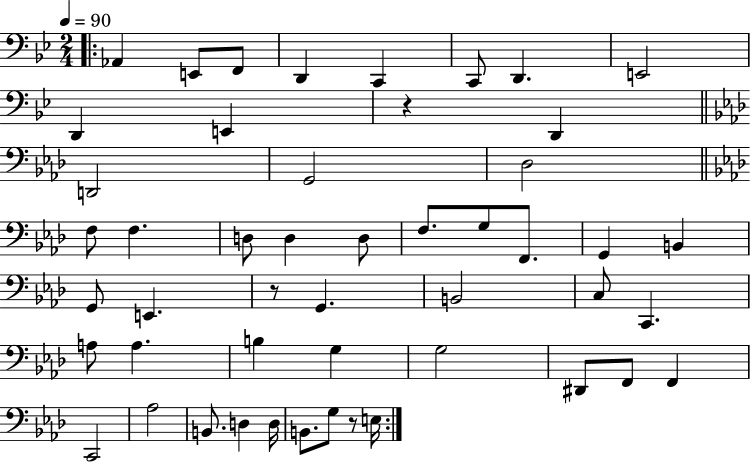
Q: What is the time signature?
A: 2/4